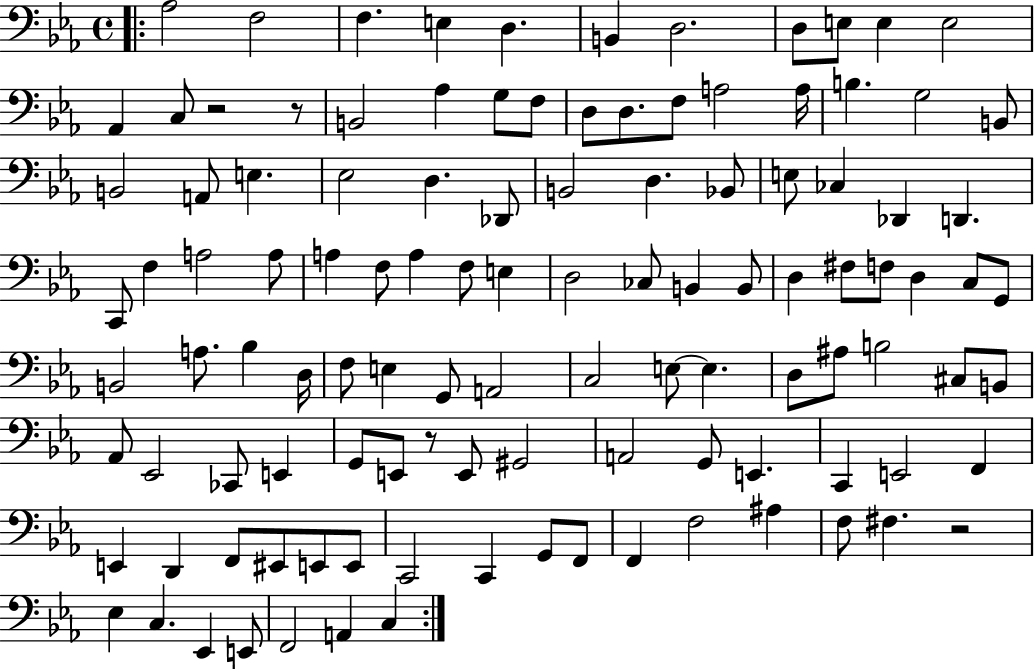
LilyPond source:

{
  \clef bass
  \time 4/4
  \defaultTimeSignature
  \key ees \major
  \repeat volta 2 { \bar ".|:" aes2 f2 | f4. e4 d4. | b,4 d2. | d8 e8 e4 e2 | \break aes,4 c8 r2 r8 | b,2 aes4 g8 f8 | d8 d8. f8 a2 a16 | b4. g2 b,8 | \break b,2 a,8 e4. | ees2 d4. des,8 | b,2 d4. bes,8 | e8 ces4 des,4 d,4. | \break c,8 f4 a2 a8 | a4 f8 a4 f8 e4 | d2 ces8 b,4 b,8 | d4 fis8 f8 d4 c8 g,8 | \break b,2 a8. bes4 d16 | f8 e4 g,8 a,2 | c2 e8~ e4. | d8 ais8 b2 cis8 b,8 | \break aes,8 ees,2 ces,8 e,4 | g,8 e,8 r8 e,8 gis,2 | a,2 g,8 e,4. | c,4 e,2 f,4 | \break e,4 d,4 f,8 eis,8 e,8 e,8 | c,2 c,4 g,8 f,8 | f,4 f2 ais4 | f8 fis4. r2 | \break ees4 c4. ees,4 e,8 | f,2 a,4 c4 | }
}